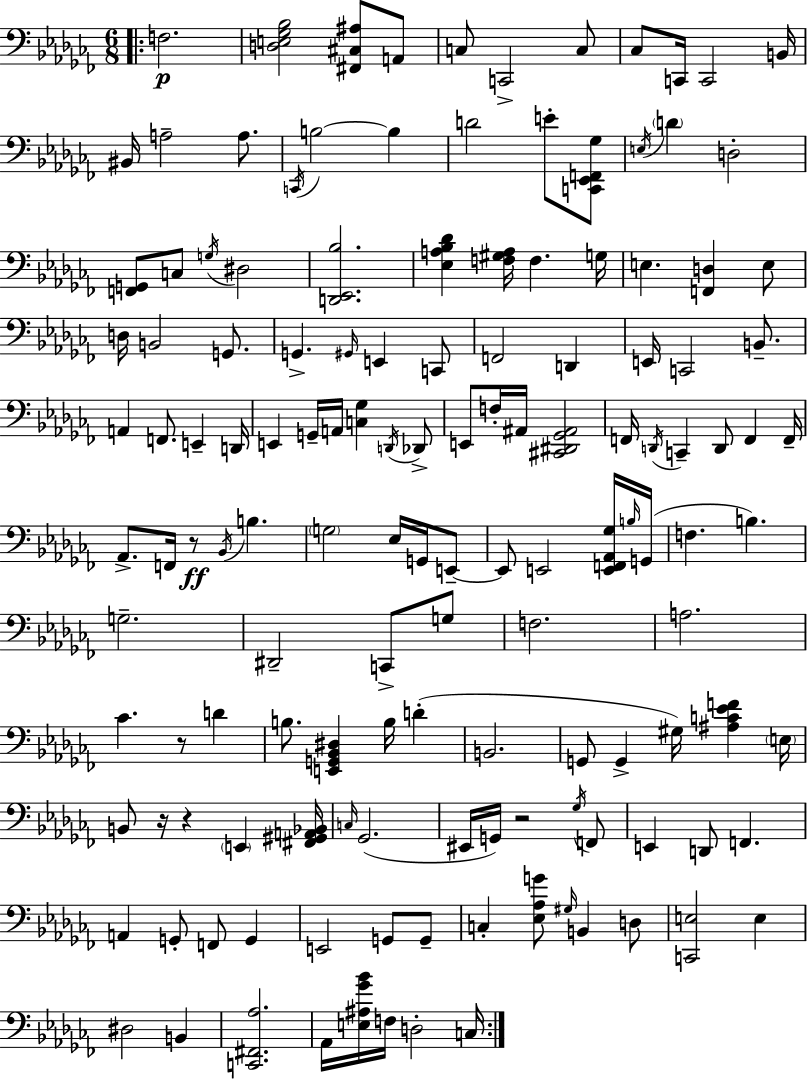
X:1
T:
M:6/8
L:1/8
K:Abm clef=bass
|: !p!=F,6 | [=D,=E,G,B,]4 [^F,,^C,^A,] =A,, | =C, !accent!=C,,4 =C, | C, =C,,/2 =C,,4 =B,,/2 |
^B,,/2 !tenuto!=A,4 =A,3/2 | {/=C,,/2} =B,4- =B,2 | =D4 .=E [=C,,_E,,=F,,G,] | {/=E,/2} =D2 .=D,4 |
[=F,,=G,,] =C, {/=G,/2} ^D,4 | [=D,,E,,B,]6 | [E,=A,B,D]2 [=F,^G,=A,]/2 =F,3 =G,/2 | =E,3 [=F,,=D,]2 =E, |
=D,/2 =B,,4 =G,,3/2 | !accent!=G,,3 {^G,,/2} =E,,2 =C,, | =F,,4 =D,,2 | =E,,/2 =C,,4 !tenuto!=B,,3/2 |
=A,,2 =F,,3/2 !tenuto!=E,,2 =D,,/2 | =E,,2 !tenuto!=G,,/2 =A,,/2 [=C,_G,]2 {/=D,,/2} !accent!_D,, | =E,, .=F,/2 ^A,,/2 [^C,,^D,,G,,^A,,]4 | =F,,/2 {/=D,,/2} !tenuto!=C,,2 =D,, =F,,2 !tenuto!=F,,/2 |
!accent!A,,3/2 =F,,/2 !ff!z {/B,,/2} =B,3 | =G,4 E,/2 =G,,/2 !tenuto!=E,,- | =E,, =E,,4 [=E,,=F,,A,,G,]/2 {=B,/2} (=G,,/2 | =F,3 =B,3) |
!tenuto!=G,6 | !tenuto!^D,,4 !accent!=C,, =G, | =F,6 | =A,6 |
C3 z =D2 | =B,3/2 [=E,,=G,,_B,,^D,]2 =B,/2 (.=D2 | =B,,6 | =G,, !accent!=G,,2 ^G,/2) [^A,=CE=F]2 =E,/2 |
=B,, z/2 z2 =E,,2 [^F,,^G,,=A,,_B,,]/2 | {=C,/2} (G,,6 | ^E,,/2 =G,,/2) z4 {/_G,/2} =F,, | =E,,2 =D,, =F,,3 |
=A,,2 .=G,, =F,, =G,,2 | =E,,4 =G,, !tenuto!=G,, | .=C,2 [E,A,=G] {^G,/2} =B,,2 =D, | [=C,,=E,]4 =E,2 |
^D,4 =B,,2 | [=C,,^F,,A,]6 | A,,/2 [=E,^A,GB]/2 =F,/2 .=D,4 =C,/2 :|